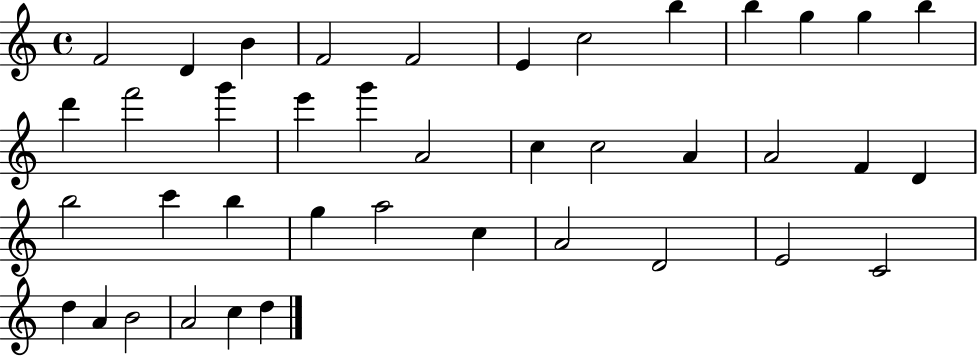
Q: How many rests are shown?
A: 0